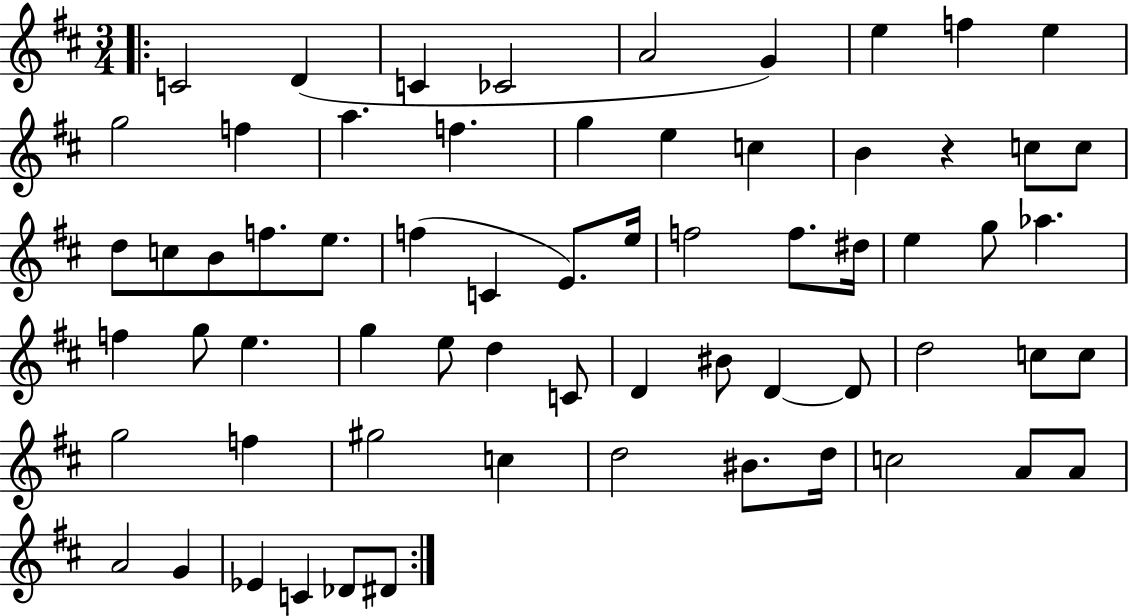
{
  \clef treble
  \numericTimeSignature
  \time 3/4
  \key d \major
  \repeat volta 2 { \bar ".|:" c'2 d'4( | c'4 ces'2 | a'2 g'4) | e''4 f''4 e''4 | \break g''2 f''4 | a''4. f''4. | g''4 e''4 c''4 | b'4 r4 c''8 c''8 | \break d''8 c''8 b'8 f''8. e''8. | f''4( c'4 e'8.) e''16 | f''2 f''8. dis''16 | e''4 g''8 aes''4. | \break f''4 g''8 e''4. | g''4 e''8 d''4 c'8 | d'4 bis'8 d'4~ d'8 | d''2 c''8 c''8 | \break g''2 f''4 | gis''2 c''4 | d''2 bis'8. d''16 | c''2 a'8 a'8 | \break a'2 g'4 | ees'4 c'4 des'8 dis'8 | }
}